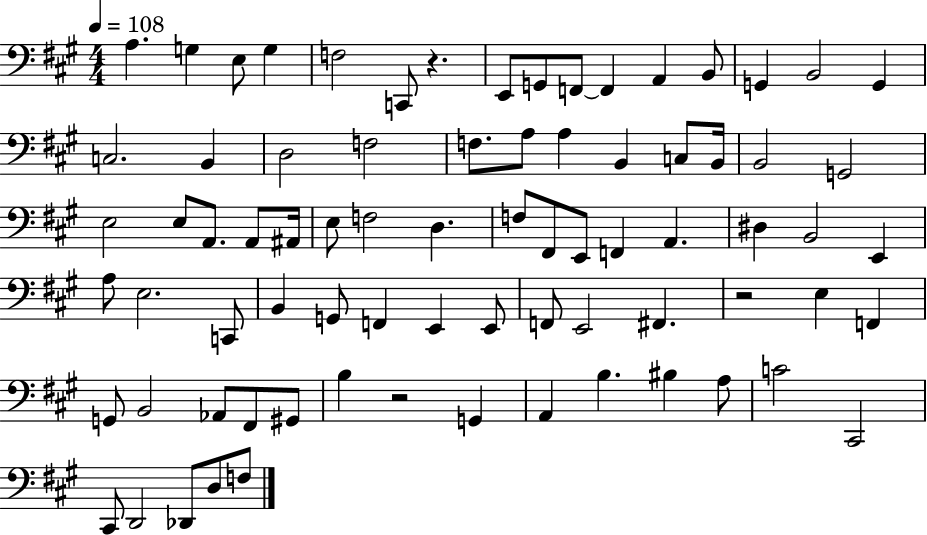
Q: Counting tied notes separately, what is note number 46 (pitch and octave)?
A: C2